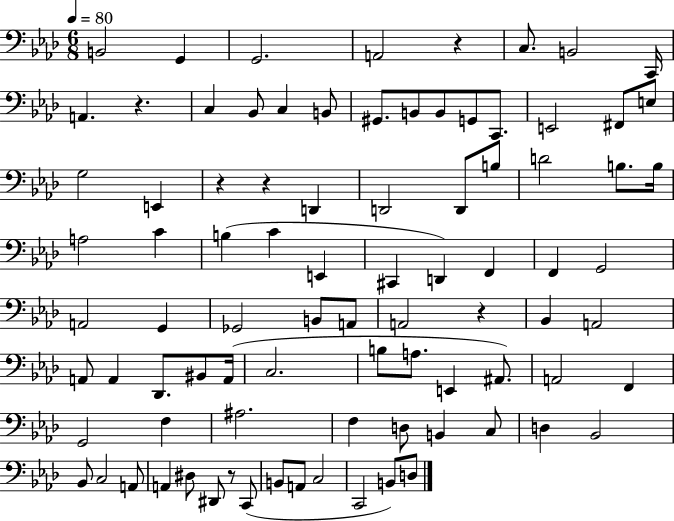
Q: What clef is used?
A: bass